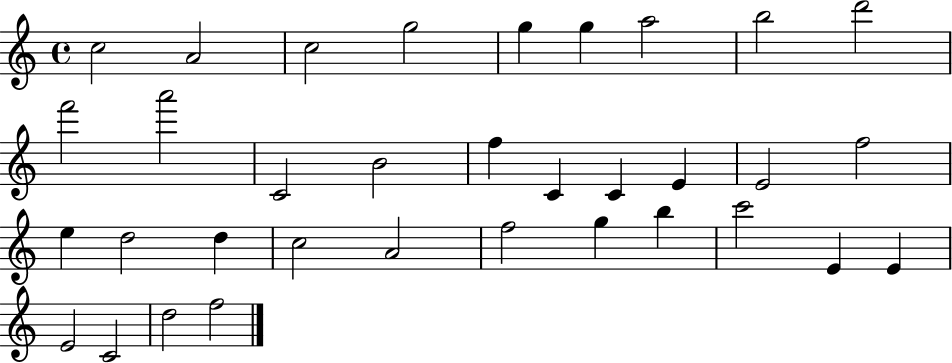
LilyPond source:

{
  \clef treble
  \time 4/4
  \defaultTimeSignature
  \key c \major
  c''2 a'2 | c''2 g''2 | g''4 g''4 a''2 | b''2 d'''2 | \break f'''2 a'''2 | c'2 b'2 | f''4 c'4 c'4 e'4 | e'2 f''2 | \break e''4 d''2 d''4 | c''2 a'2 | f''2 g''4 b''4 | c'''2 e'4 e'4 | \break e'2 c'2 | d''2 f''2 | \bar "|."
}